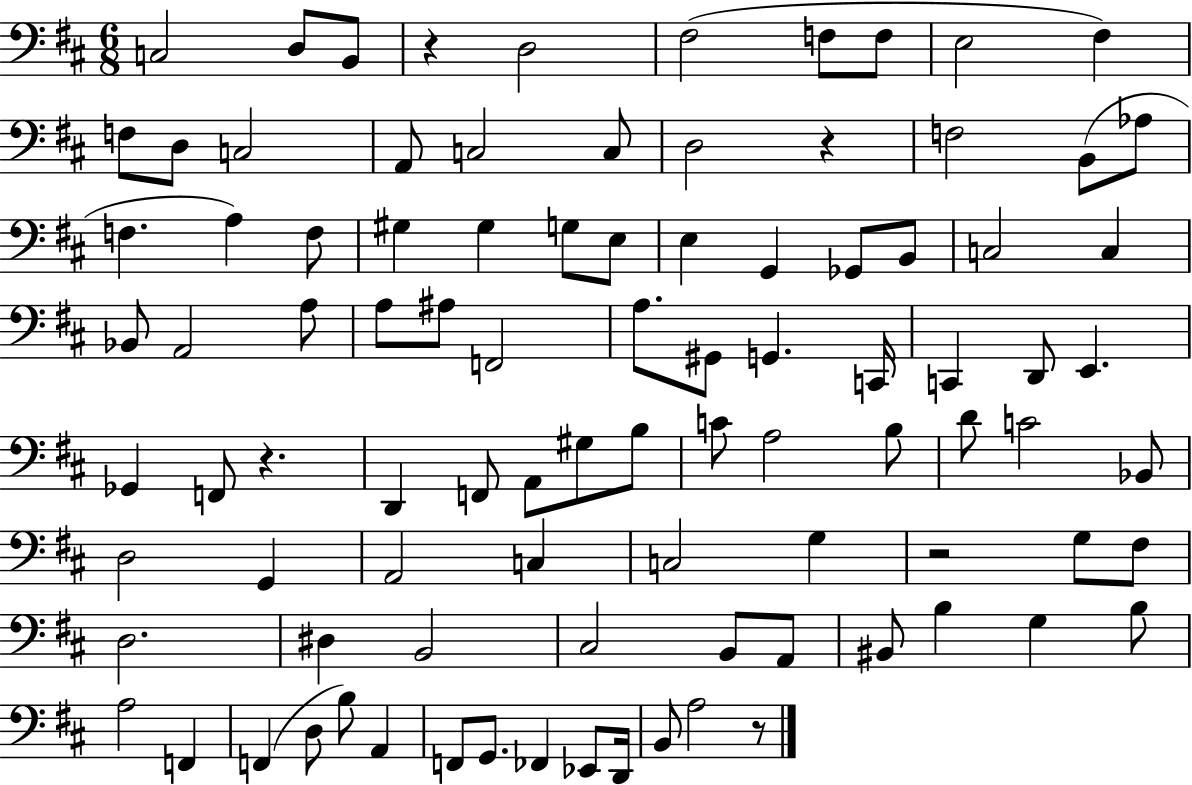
{
  \clef bass
  \numericTimeSignature
  \time 6/8
  \key d \major
  c2 d8 b,8 | r4 d2 | fis2( f8 f8 | e2 fis4) | \break f8 d8 c2 | a,8 c2 c8 | d2 r4 | f2 b,8( aes8 | \break f4. a4) f8 | gis4 gis4 g8 e8 | e4 g,4 ges,8 b,8 | c2 c4 | \break bes,8 a,2 a8 | a8 ais8 f,2 | a8. gis,8 g,4. c,16 | c,4 d,8 e,4. | \break ges,4 f,8 r4. | d,4 f,8 a,8 gis8 b8 | c'8 a2 b8 | d'8 c'2 bes,8 | \break d2 g,4 | a,2 c4 | c2 g4 | r2 g8 fis8 | \break d2. | dis4 b,2 | cis2 b,8 a,8 | bis,8 b4 g4 b8 | \break a2 f,4 | f,4( d8 b8) a,4 | f,8 g,8. fes,4 ees,8 d,16 | b,8 a2 r8 | \break \bar "|."
}